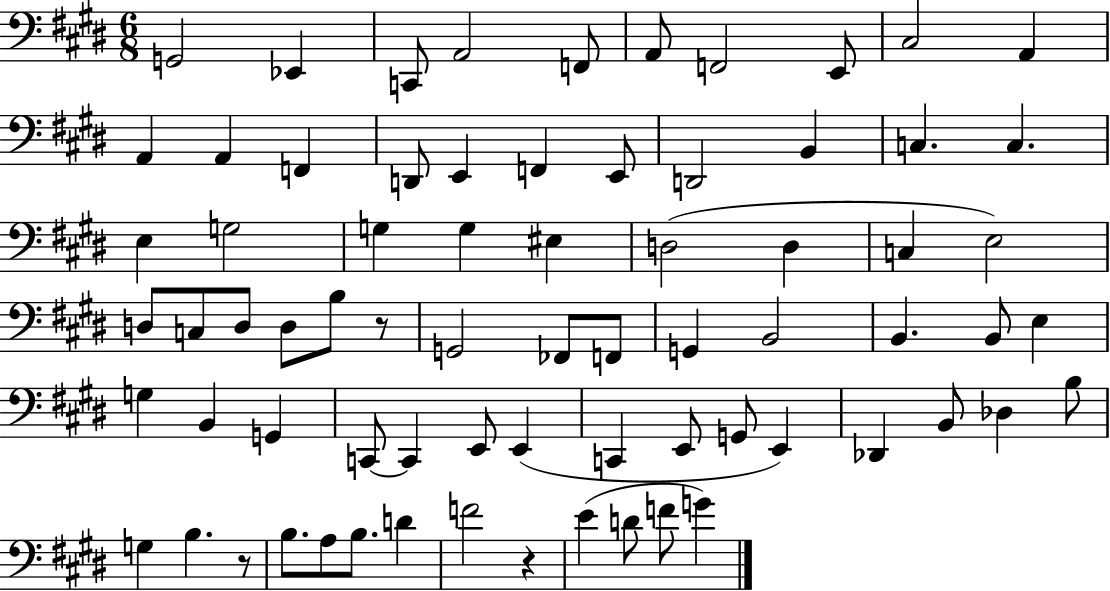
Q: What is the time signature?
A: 6/8